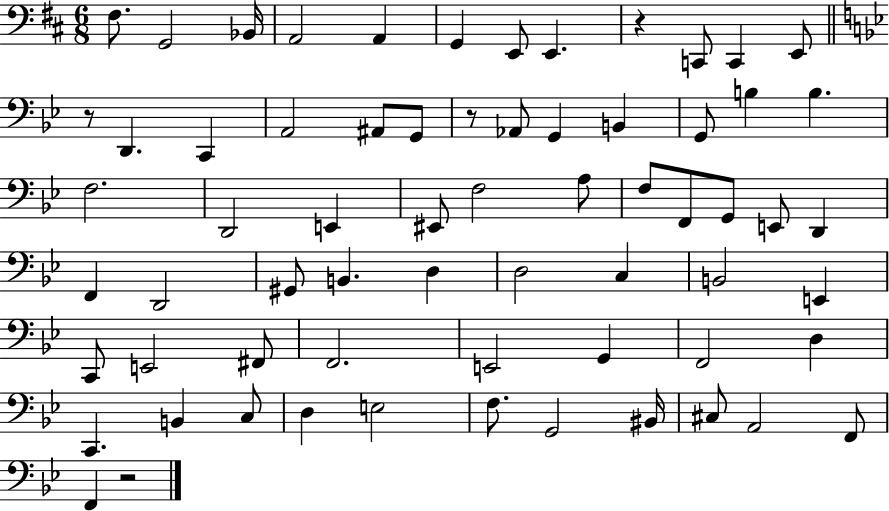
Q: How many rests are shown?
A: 4